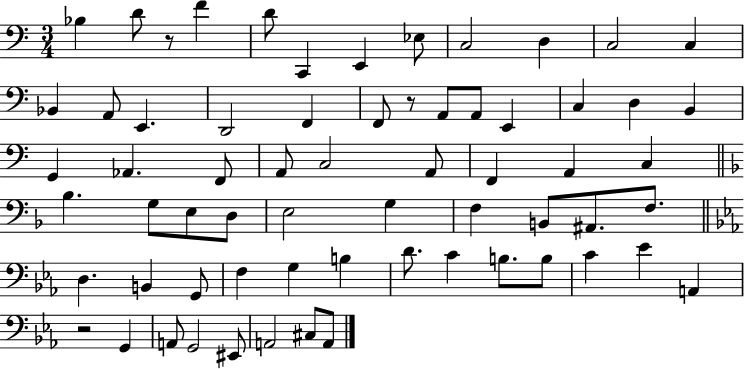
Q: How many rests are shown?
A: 3